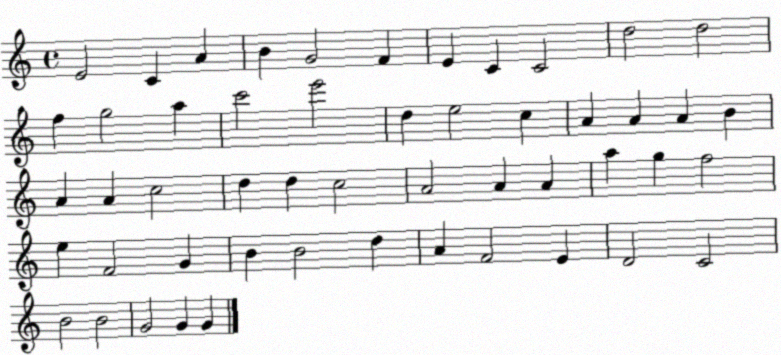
X:1
T:
M:C
L:1/8
K:C
E4 C2 A2 | B2 G4 F2 | E2 C2 C4 | d4 d4 |
f2 g4 a2 | c'4 e'4 | d2 e4 c2 | A2 A2 A2 B2 |
A2 A2 c4 | d2 d2 c4 | A4 A2 A2 | a2 g2 f4 |
e2 F4 G2 | B2 B4 d2 | A2 F4 E2 | D4 C4 |
B4 B4 | G4 G2 G2 |]